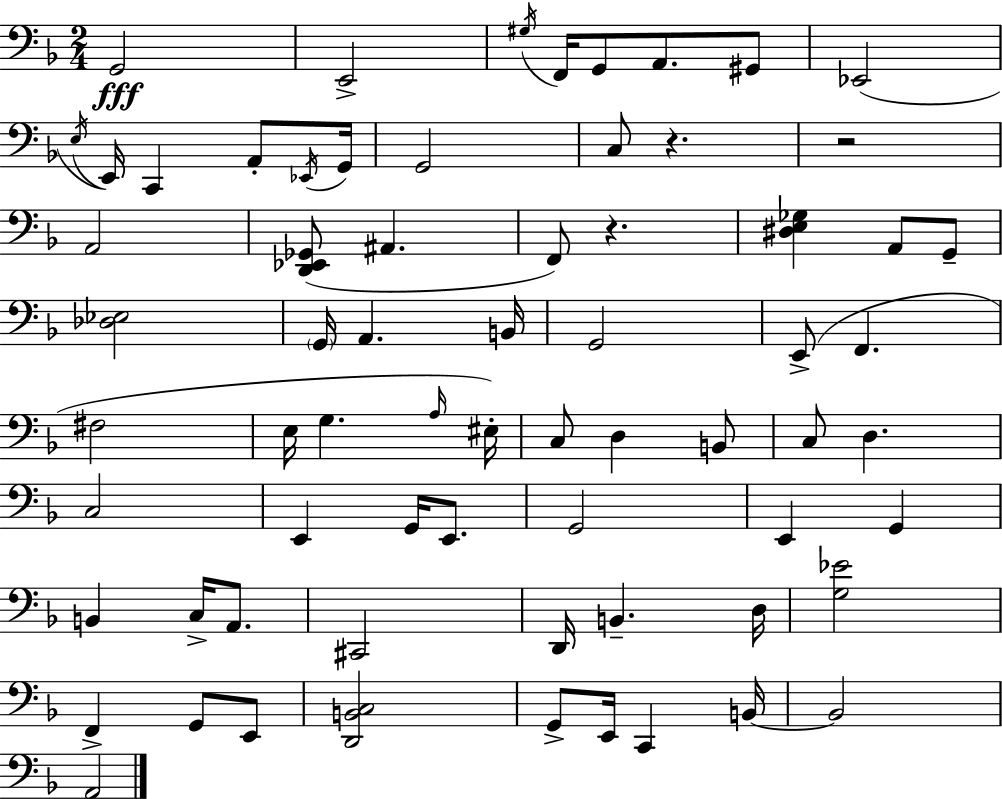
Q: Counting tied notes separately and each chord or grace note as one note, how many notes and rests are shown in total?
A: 68